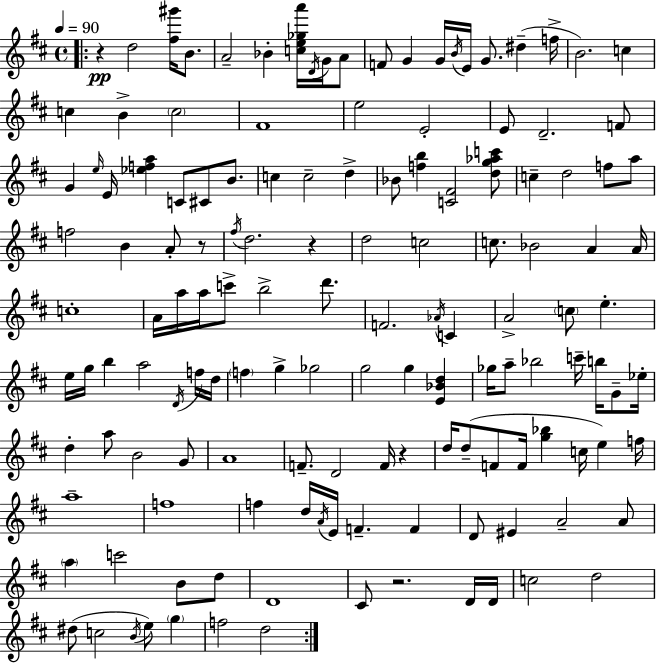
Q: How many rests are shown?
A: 5